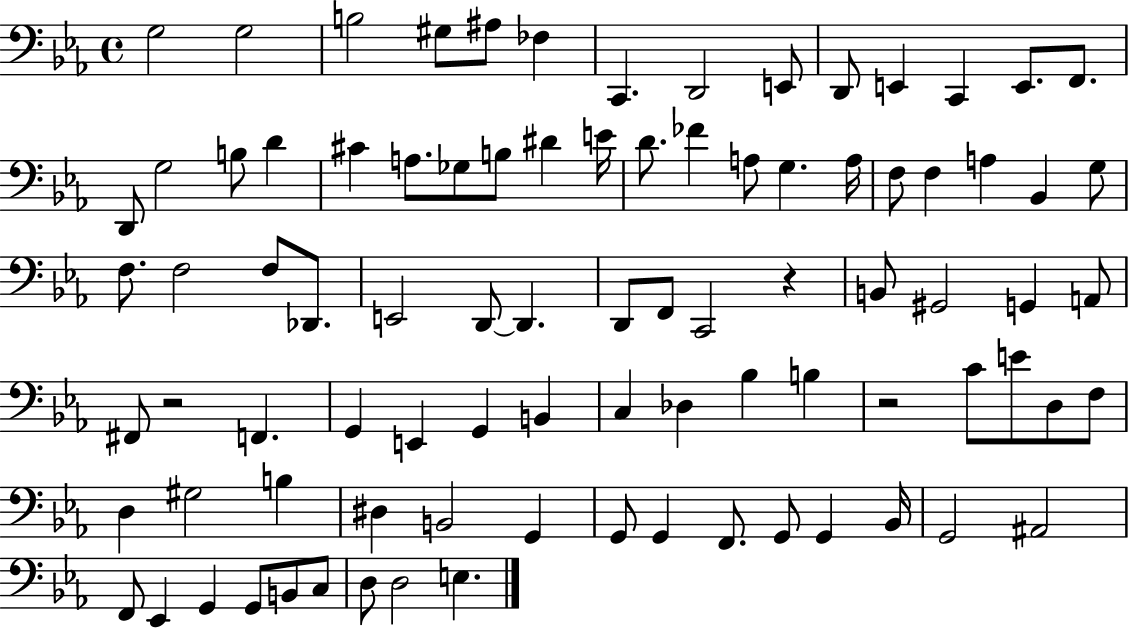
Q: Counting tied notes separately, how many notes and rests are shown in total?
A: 88